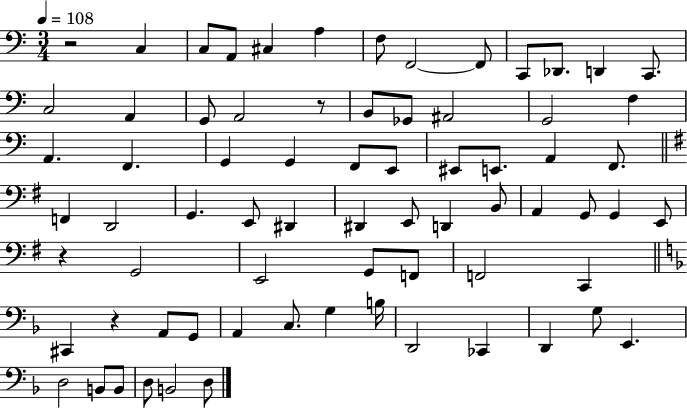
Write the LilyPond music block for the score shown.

{
  \clef bass
  \numericTimeSignature
  \time 3/4
  \key c \major
  \tempo 4 = 108
  r2 c4 | c8 a,8 cis4 a4 | f8 f,2~ f,8 | c,8 des,8. d,4 c,8. | \break c2 a,4 | g,8 a,2 r8 | b,8 ges,8 ais,2 | g,2 f4 | \break a,4. f,4. | g,4 g,4 f,8 e,8 | eis,8 e,8. a,4 f,8. | \bar "||" \break \key g \major f,4 d,2 | g,4. e,8 dis,4 | dis,4 e,8 d,4 b,8 | a,4 g,8 g,4 e,8 | \break r4 g,2 | e,2 g,8 f,8 | f,2 c,4 | \bar "||" \break \key f \major cis,4 r4 a,8 g,8 | a,4 c8. g4 b16 | d,2 ces,4 | d,4 g8 e,4. | \break d2 b,8 b,8 | d8 b,2 d8 | \bar "|."
}